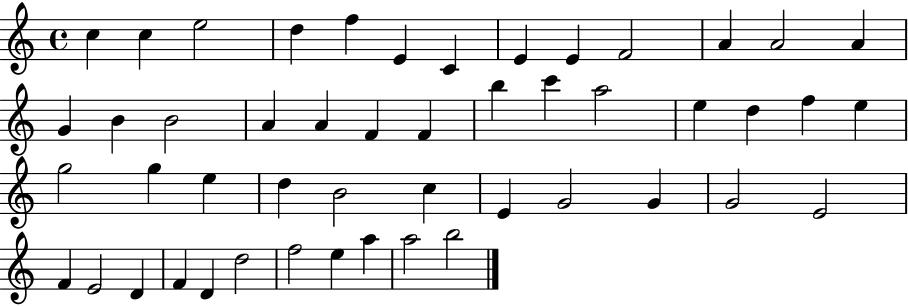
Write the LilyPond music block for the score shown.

{
  \clef treble
  \time 4/4
  \defaultTimeSignature
  \key c \major
  c''4 c''4 e''2 | d''4 f''4 e'4 c'4 | e'4 e'4 f'2 | a'4 a'2 a'4 | \break g'4 b'4 b'2 | a'4 a'4 f'4 f'4 | b''4 c'''4 a''2 | e''4 d''4 f''4 e''4 | \break g''2 g''4 e''4 | d''4 b'2 c''4 | e'4 g'2 g'4 | g'2 e'2 | \break f'4 e'2 d'4 | f'4 d'4 d''2 | f''2 e''4 a''4 | a''2 b''2 | \break \bar "|."
}